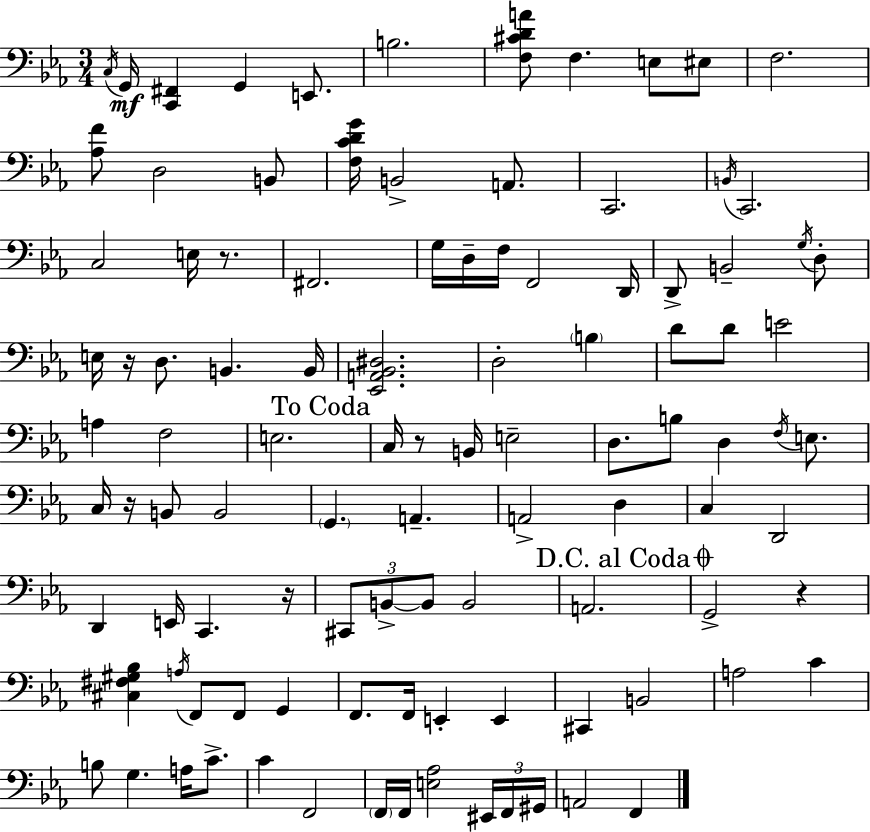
X:1
T:
M:3/4
L:1/8
K:Eb clef=bass
{/C,/2} !mf!G,,/2 [C,,^F,,]2 G,,2 =E,,3/2 | =B,6 | [F,^CD=A] F,3 =E, ^E, | F,6 |
[A,F] D,4 =B,, | [F,CDG]/2 !accent!=B,,4 =A,,3/2 | C,,6 | {/=B,,/2} C,,6 |
C,4 =E,/2 z3/2 | ^F,,6 | G,/2 !tenuto!D,/2 F,/2 F,,4 D,,/2 | !accent!D,, !tenuto!=B,,4 {/G,/2} .D, |
=E,/2 z/2 D,3/2 =B,,3 =B,,/2 | [E,,=A,,B,,^D,]6 | .D,4 =B,2 | D D =E4 |
=A,2 F,4 | =E,6 "^To Coda"| C,/2 z =B,,/2 !tenuto!=E,4 | D,3/2 =B, D,2 {/F,/2} =E,3/2 |
C,/2 z/2 =B,, =B,,4 | G,,3 !tenuto!=A,,3 | !accent!=A,,4 D,2 | C,2 D,,4 |
D,,2 =E,,/2 C,,3 z/2 | (3^C,, !accent!=B,,- =B,, =B,,4 | =A,,6 "^D.C. al Coda"| !coda!!accent!G,,4 z2 |
[^C,^F,^G,B,]2 {/=A,/2} =F,, =F,, =G,,2 | F,,3/2 F,,/2 .=E,,2 =E,,2 | ^C,,2 =B,,4 | =A,4 C2 |
=B, G,3 =A,/2 !accent!C3/2 | C2 F,,4 | F,,/2 F,,/2 [=E,A,]4 (3^E,,/2 F,,/2 ^G,,/2 | =A,,4 F,,2 |]